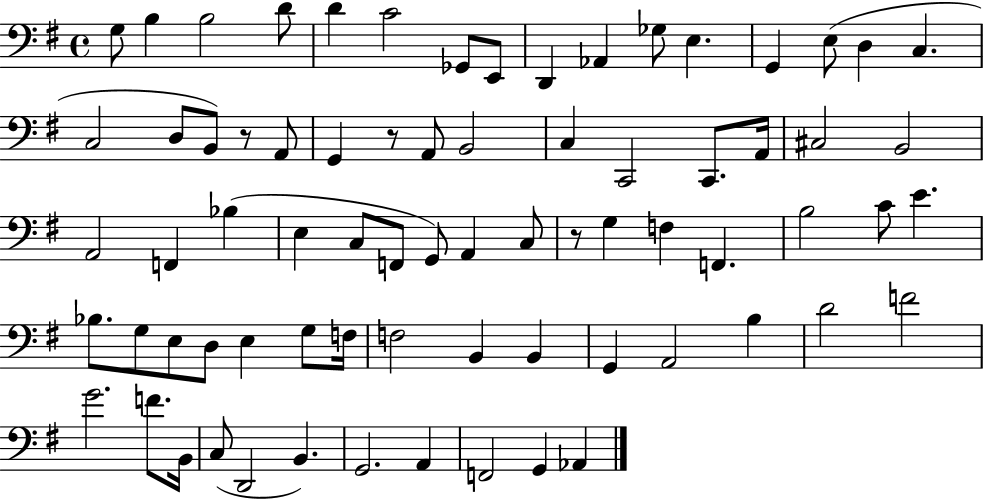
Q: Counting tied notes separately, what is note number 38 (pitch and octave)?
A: C3